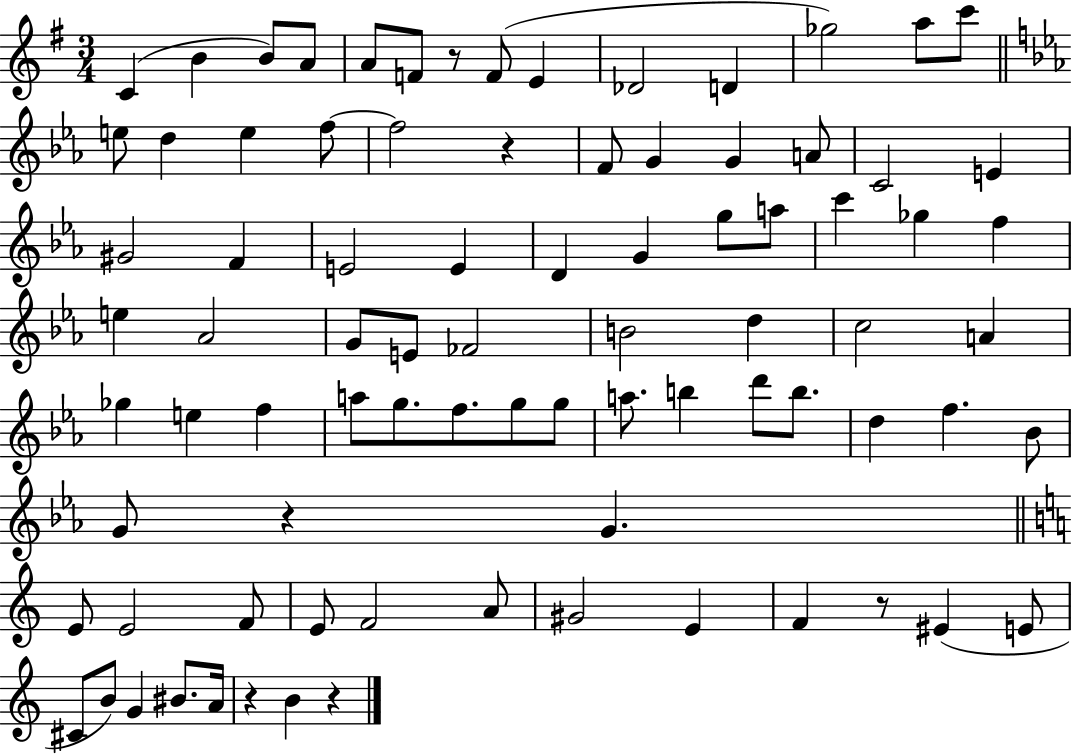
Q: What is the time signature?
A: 3/4